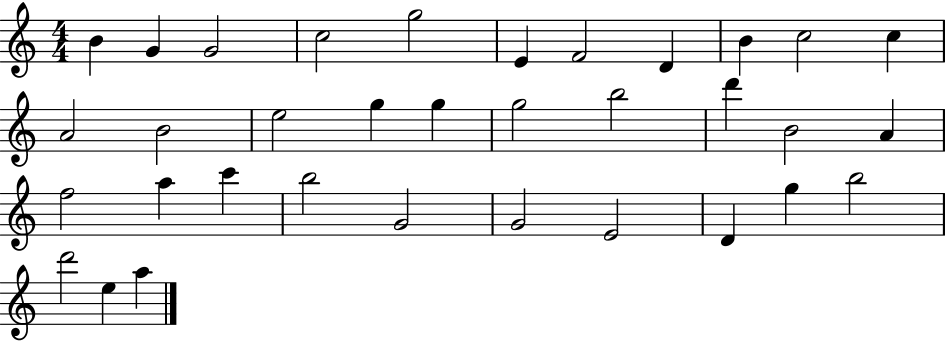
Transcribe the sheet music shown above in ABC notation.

X:1
T:
M:4/4
L:1/8
K:C
B2 G2 G4 | c4 g4 | E2 F4 D2 | B2 c4 c2 |
A4 B4 | e4 g2 g2 | g4 b4 | d'2 B4 A2 |
f4 a2 c'2 | b4 G4 | G4 E4 | D2 g2 b4 |
d'4 e2 a2 |]